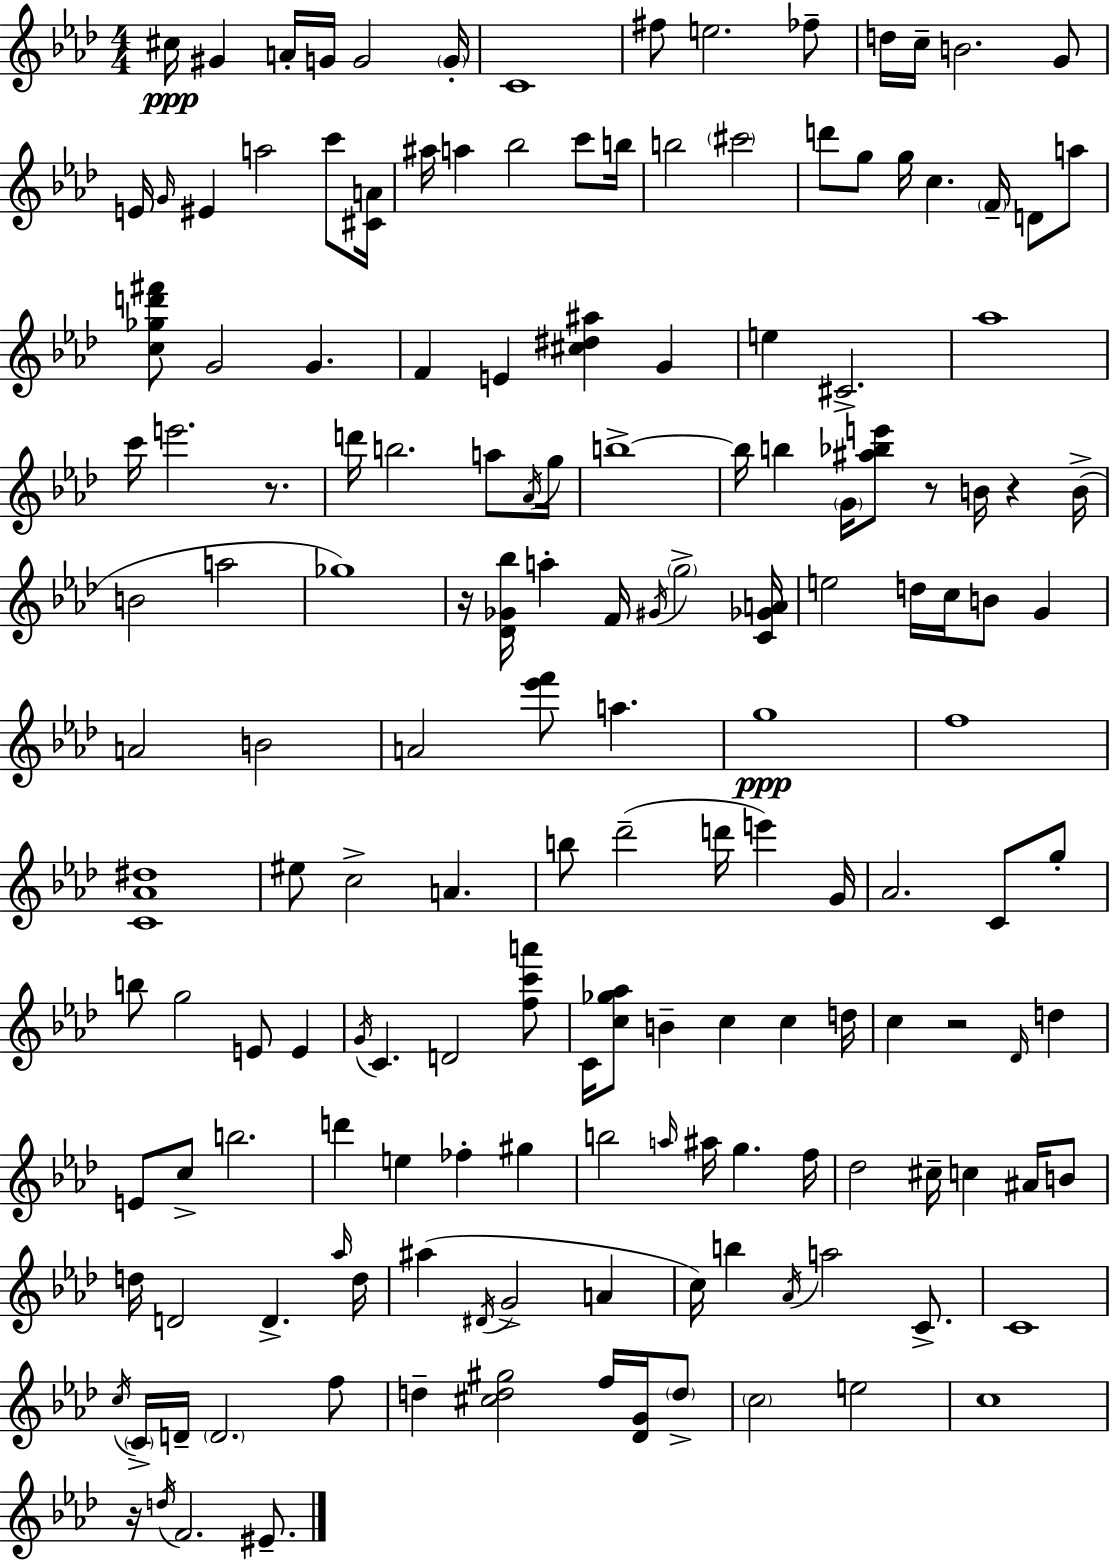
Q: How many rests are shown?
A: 6